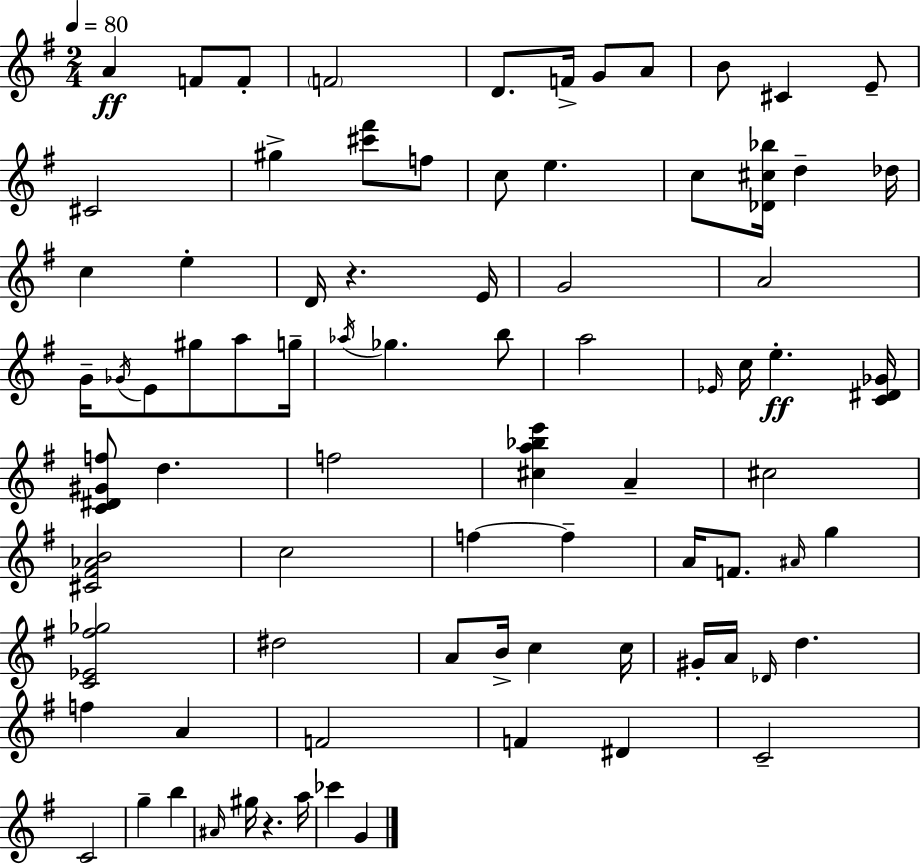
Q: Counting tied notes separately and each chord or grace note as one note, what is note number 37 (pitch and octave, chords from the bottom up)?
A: A5